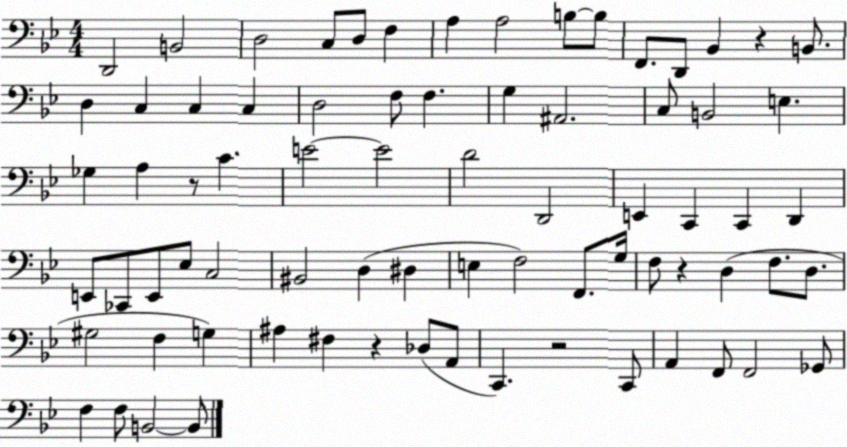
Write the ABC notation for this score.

X:1
T:
M:4/4
L:1/8
K:Bb clef=bass
D,,4 =B,,4 | D,4 C, D, F,2 | A,2 A,4 =B,- =B, | F,,3/2 D,, B,,2 z2 =B,,3/2 |
D,2 C,2 C,2 C,2 | D,4 F, F,3 | G,2 ^A,,6 | C, =B,,4 =E,3 |
_G,2 A,2 z C3 | =E4- =E4 | D4 D,,4 | =E,,2 C,,2 C,,2 D,,2 |
=E,, _C,, =E,, _E, =C,4 | ^B,,4 (D,2 ^D,2 | =E,2 F,4) F,,3/2 G,/2 | F, z2 (D,2 F,3/2 D,3/2 |
^G,4 F,2 =G,2) | ^A,2 ^F,2 z2 (_D, =A,, | C,,3) z4 C,, | A,,2 F,, F,,4 _G,, |
F,2 F, =B,,4- =B,, |]